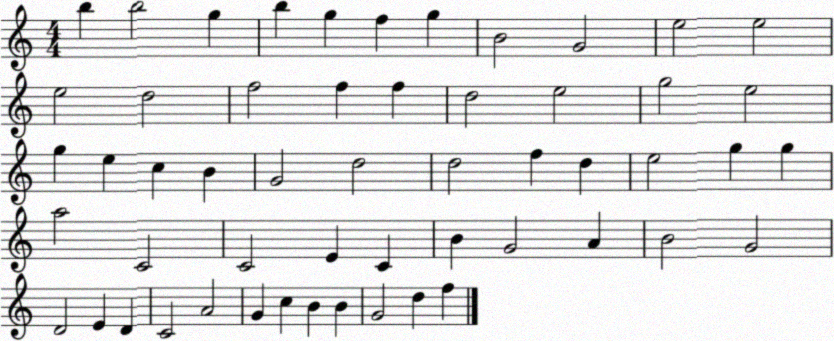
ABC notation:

X:1
T:
M:4/4
L:1/8
K:C
b2 b4 g2 | b2 g2 f2 g2 | B4 G4 | e4 e4 |
e4 d4 | f4 f2 f2 | d4 e4 | g4 e4 |
g2 e2 c2 B2 | G4 d4 | d4 f2 d2 | e4 g2 g2 |
a4 C4 | C4 E2 C2 | B2 G4 A2 | B4 G4 |
D4 E2 D2 | C4 A4 | G2 c2 B2 B2 | G4 d2 f2 |]